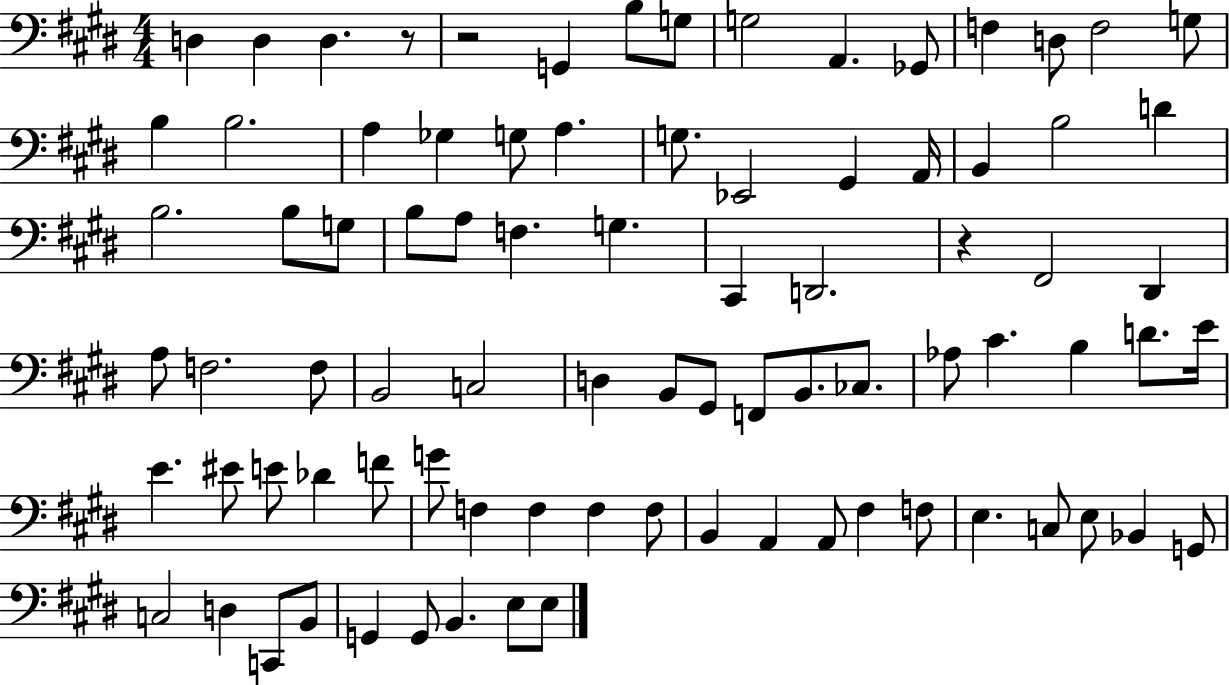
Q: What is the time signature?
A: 4/4